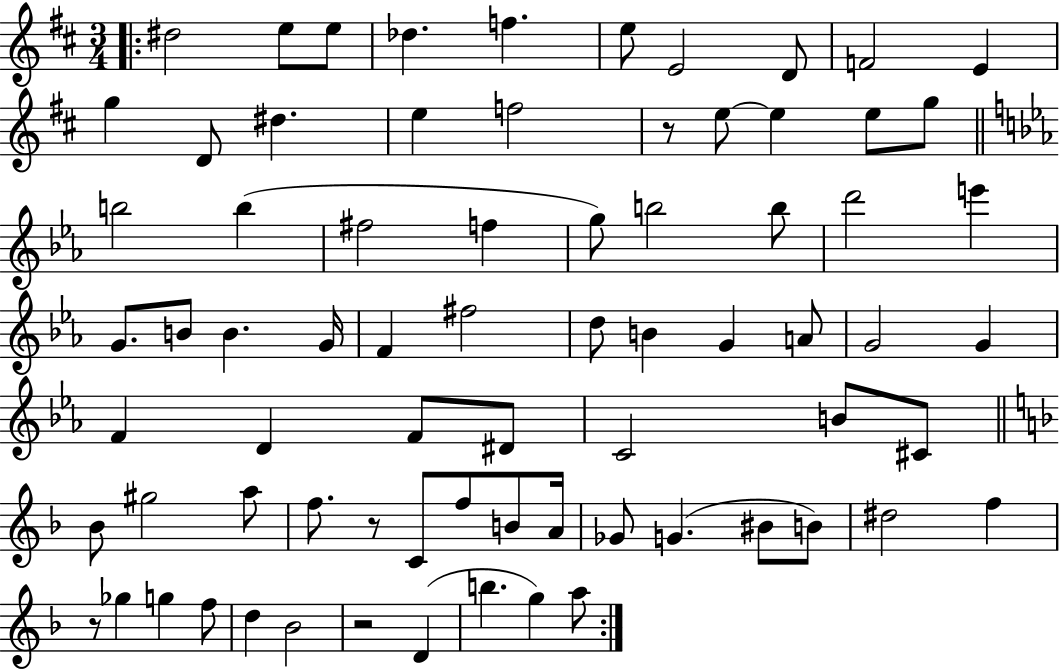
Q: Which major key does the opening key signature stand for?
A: D major